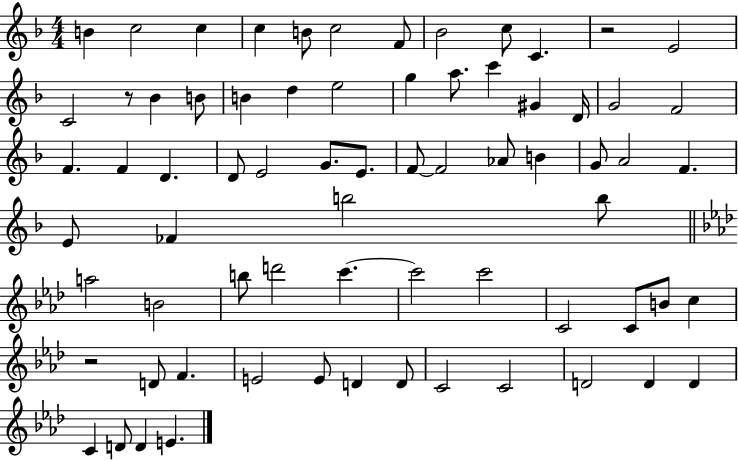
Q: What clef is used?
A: treble